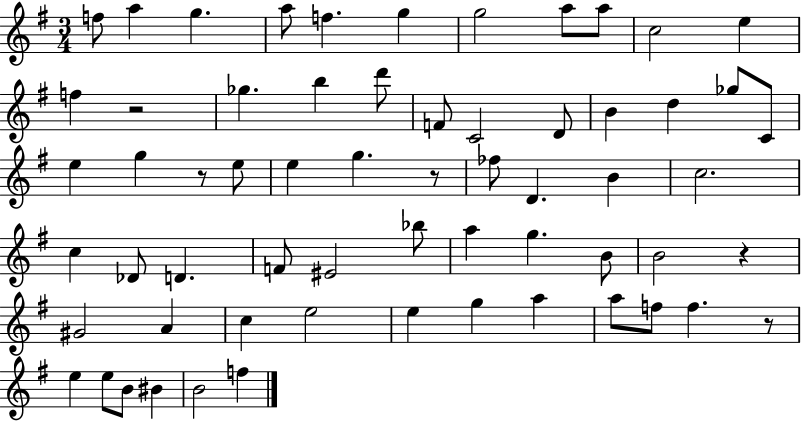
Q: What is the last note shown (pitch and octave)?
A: F5